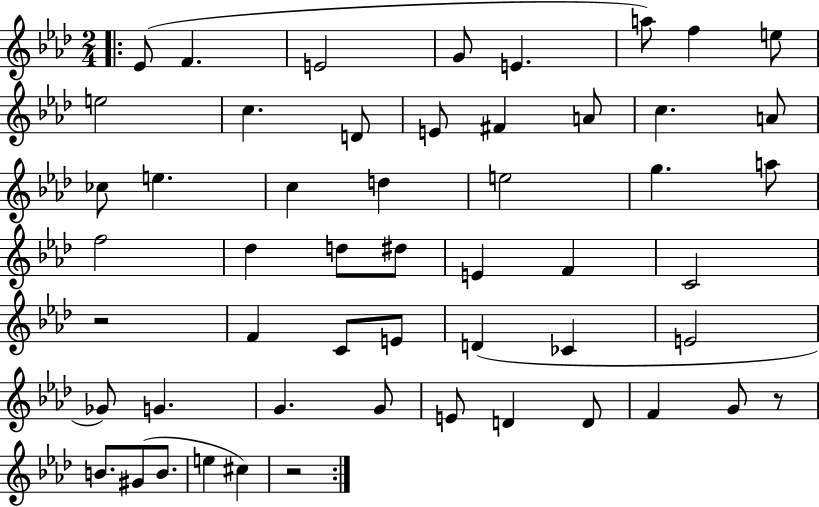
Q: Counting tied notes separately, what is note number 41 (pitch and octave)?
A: E4